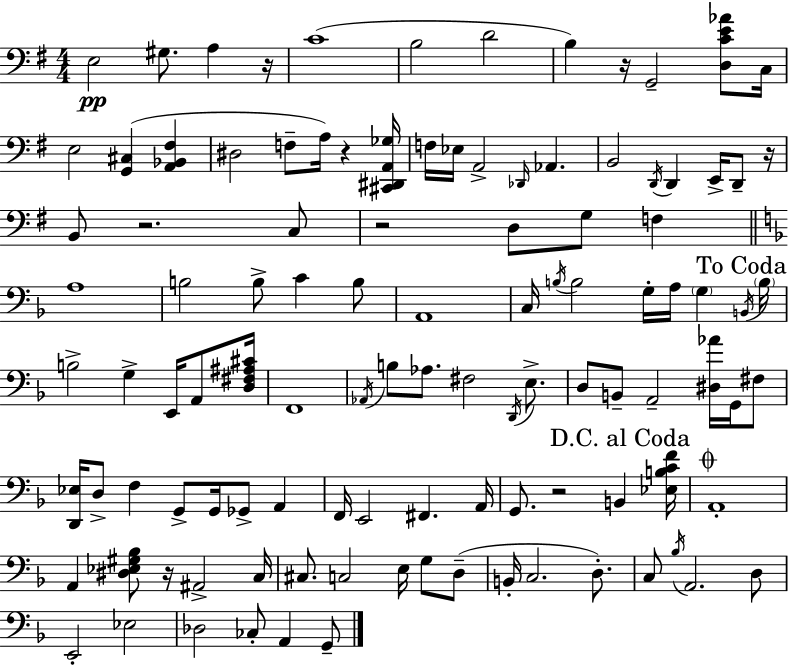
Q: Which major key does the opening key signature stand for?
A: G major